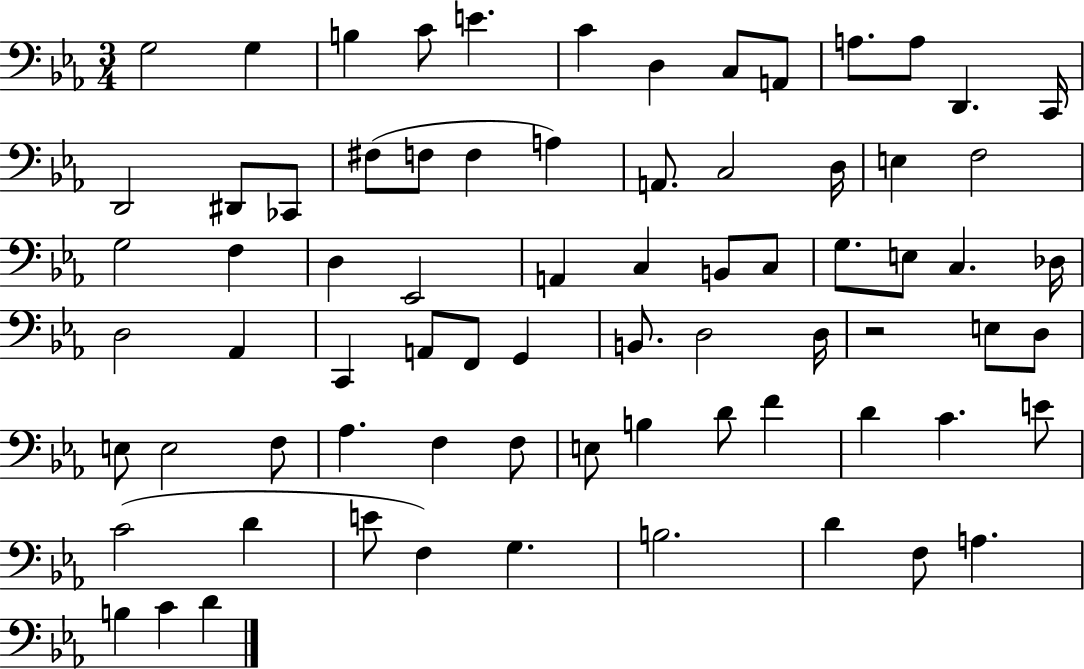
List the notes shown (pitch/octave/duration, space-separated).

G3/h G3/q B3/q C4/e E4/q. C4/q D3/q C3/e A2/e A3/e. A3/e D2/q. C2/s D2/h D#2/e Cb2/e F#3/e F3/e F3/q A3/q A2/e. C3/h D3/s E3/q F3/h G3/h F3/q D3/q Eb2/h A2/q C3/q B2/e C3/e G3/e. E3/e C3/q. Db3/s D3/h Ab2/q C2/q A2/e F2/e G2/q B2/e. D3/h D3/s R/h E3/e D3/e E3/e E3/h F3/e Ab3/q. F3/q F3/e E3/e B3/q D4/e F4/q D4/q C4/q. E4/e C4/h D4/q E4/e F3/q G3/q. B3/h. D4/q F3/e A3/q. B3/q C4/q D4/q